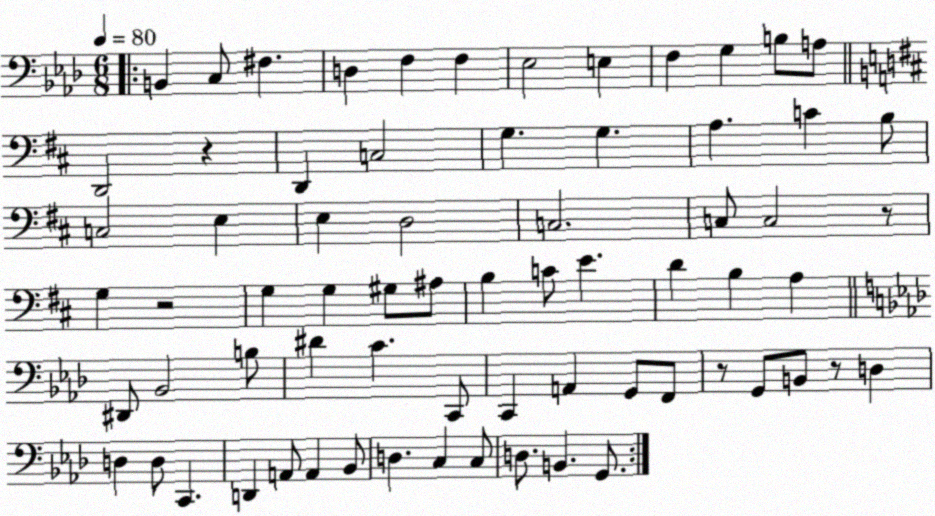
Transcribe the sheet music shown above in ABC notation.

X:1
T:
M:6/8
L:1/8
Q:1/4=80
K:Ab clef=bass
|: =B,,2 C, ^F,3 | =D,2 F,2 F,2 | E,4 =E,2 | F,2 G,2 =B, =A, ||
K:D clef=bass
D,,4 z2 | D,,2 =C,4 | G,3 G,3 | A,3 =C2 B, |
=C,4 E,2 | E,2 D,4 | =C,6 | =C, =C,4 z |
G,2 z4 | G,2 G,2 ^G, ^A, | B,2 =C E3 | D2 B,2 A,2 ||
K:Fm clef=bass
^D,, B,,4 =B, | ^D2 C3 C,, | C,,2 =A,,2 G,, F,, | z G,, =B,, z =D,2 |
=D,2 =D, C,,3 | =D,,2 =A,, =A,,2 B,, | =D,3 C,2 C, | =D,3/2 =B,,3 G,,3/2 :|